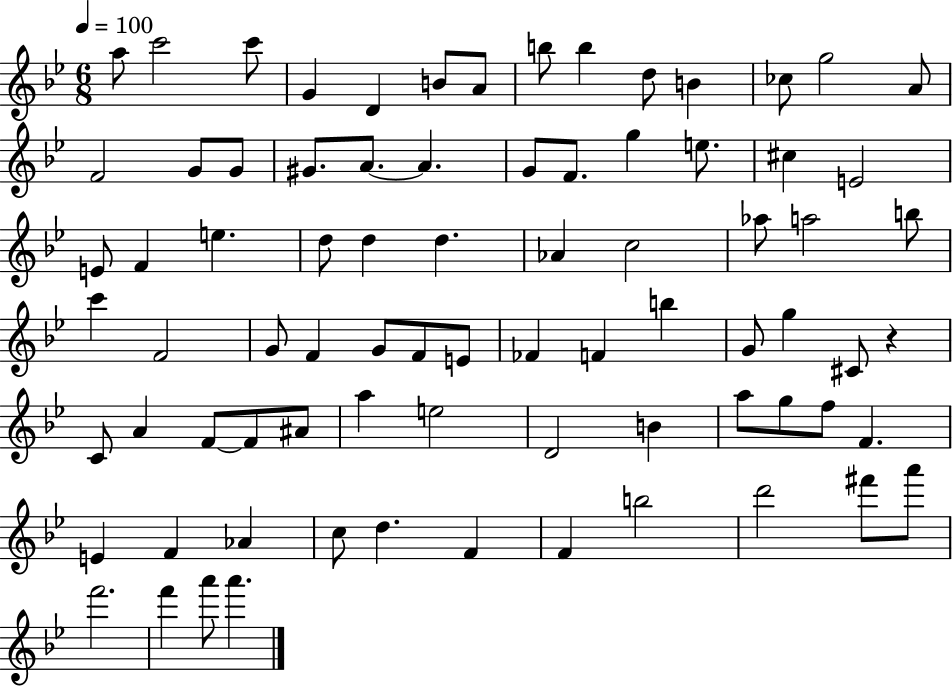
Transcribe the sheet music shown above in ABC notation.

X:1
T:
M:6/8
L:1/8
Q:1/4=100
K:Bb
a c'4 c' | G2 D2 =B A | =b =b2 d =B2 | _c g4 A |
F4 G G | ^G3/2 A3/2- A3 | G F3/2 g2 =e3/2 | ^c2 =E4 |
=E F2 =e3 | d d2 d3 | _A2 c4 | _a =a4 =b |
c'2 F4 | G F2 G F =E | _F2 =F2 =b2 | G g2 ^C z2 |
C A2 F- F ^A | a2 =e4 | D4 =B2 | a g f F3 |
=E2 F2 _A2 | c d3 F2 | F2 =b4 | d'4 ^f' a' |
f'6 | f'2 a' a'3 |]